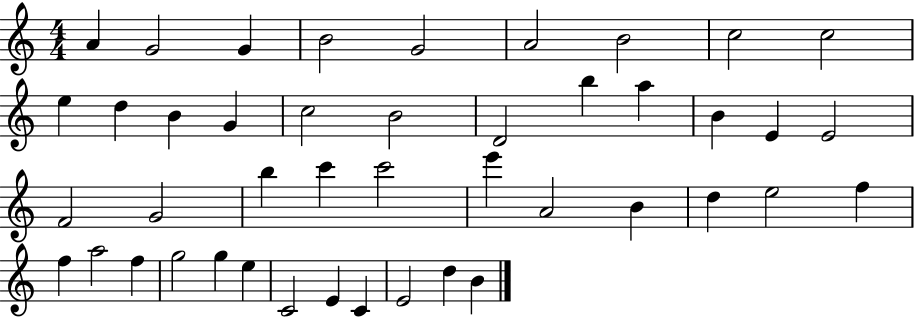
{
  \clef treble
  \numericTimeSignature
  \time 4/4
  \key c \major
  a'4 g'2 g'4 | b'2 g'2 | a'2 b'2 | c''2 c''2 | \break e''4 d''4 b'4 g'4 | c''2 b'2 | d'2 b''4 a''4 | b'4 e'4 e'2 | \break f'2 g'2 | b''4 c'''4 c'''2 | e'''4 a'2 b'4 | d''4 e''2 f''4 | \break f''4 a''2 f''4 | g''2 g''4 e''4 | c'2 e'4 c'4 | e'2 d''4 b'4 | \break \bar "|."
}